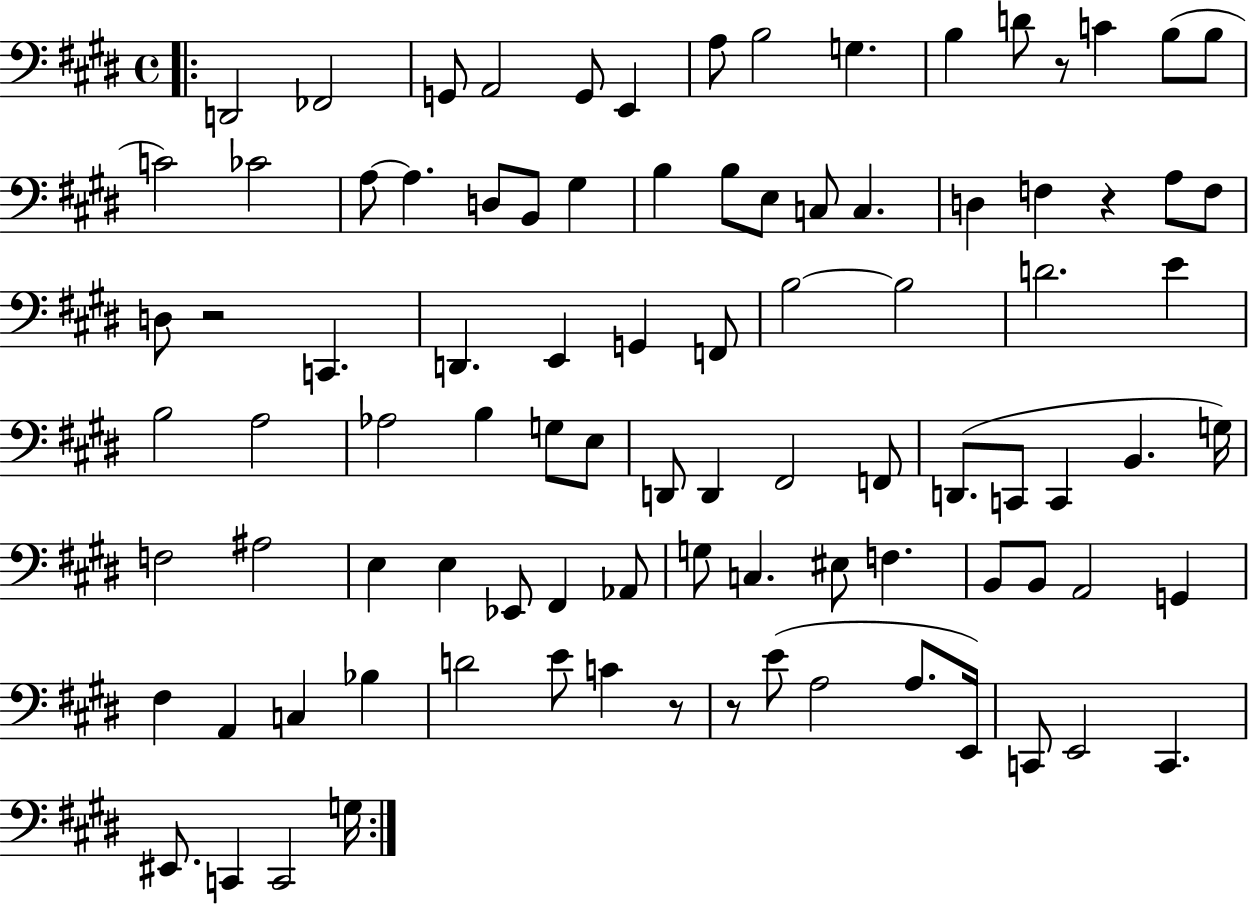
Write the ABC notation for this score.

X:1
T:
M:C
L:1/8
K:E clef=bass
|: =D,,4 _F,,4 | =G,, A,,4 =G,, E,,2 | A, B,4 =G,3 | B,2 =D z =C2 (B, B, |
=C4) _C4 | A,- A,3 =D, B,, G,2 | B,2 B, E, =C, =C,3 | =D,2 =F,2 z2 A, =F, |
=D, z4 =C,,3 | =D,,3 E,,2 =G,,2 =F,, | B,4- B,4 | =D6 E2 |
B,4 A,4 | _A,4 B,2 =G, E, | =D,, =D,,2 F,,4 =F,, | (=D,,3/2 =C,, =C,,2 B,,3 =G,/2) |
=F,4 ^A,4 | E,2 E,2 _E,, F,,2 _A,, | =G, =C,3 ^E, =F,3 | B,, B,, A,,4 =G,,2 |
F,2 A,,2 =C,2 _B,2 | =D4 E =C2 z | z (E A,4 A,3/2 E,,/2) | =C,, E,,4 =C,,3 |
^E,,3/2 =C,,2 =C,,4 =G,/2 :|